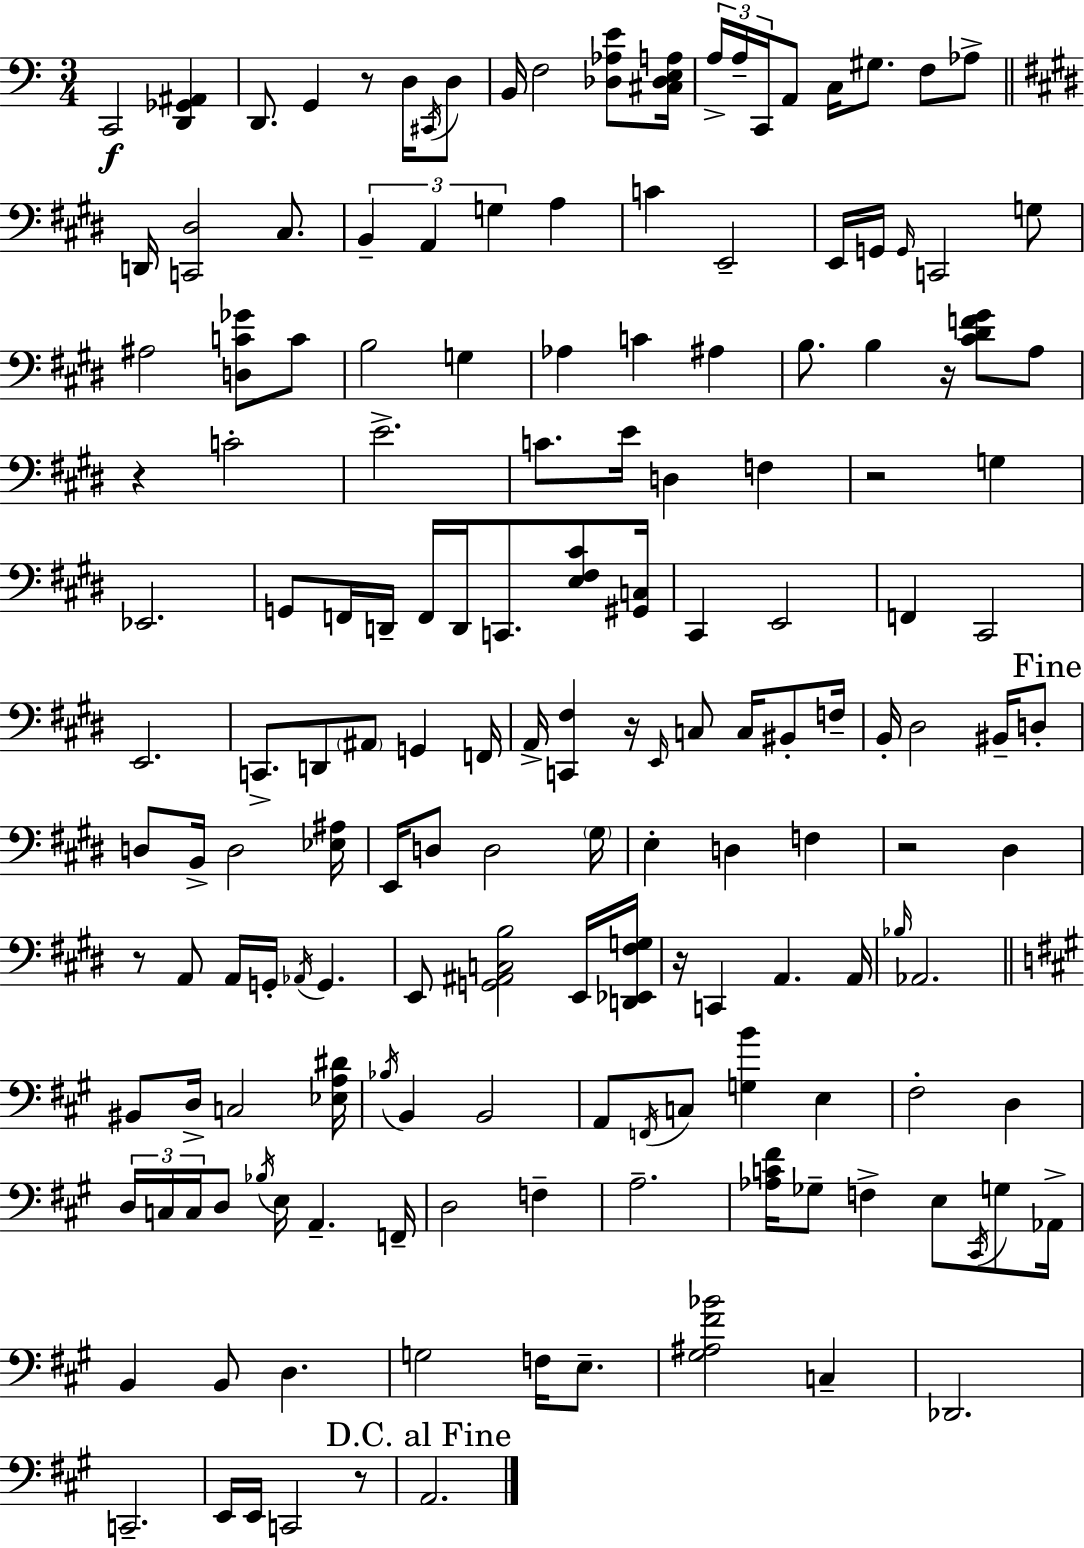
{
  \clef bass
  \numericTimeSignature
  \time 3/4
  \key a \minor
  c,2\f <d, ges, ais,>4 | d,8. g,4 r8 d16 \acciaccatura { cis,16 } d8 | b,16 f2 <des aes e'>8 <cis des e a>16 | \tuplet 3/2 { a16-> a16-- c,16 } a,8 c16 gis8. f8 aes8-> | \break \bar "||" \break \key e \major d,16 <c, dis>2 cis8. | \tuplet 3/2 { b,4-- a,4 g4 } a4 | c'4 e,2-- | e,16 g,16 \grace { g,16 } c,2 g8 | \break ais2 <d c' ges'>8 c'8 | b2 g4 | aes4 c'4 ais4 | b8. b4 r16 <cis' dis' f' gis'>8 a8 | \break r4 c'2-. | e'2.-> | c'8. e'16 d4 f4 | r2 g4 | \break ees,2. | g,8 f,16 d,16-- f,16 d,16 c,8. <e fis cis'>8 <gis, c>16 | cis,4 e,2 | f,4 cis,2 | \break e,2. | c,8.-> d,8 \parenthesize ais,8 g,4 f,16 | a,16-> <c, fis>4 r16 \grace { e,16 } c8 c16 bis,8-. f16-- | b,16-. dis2 bis,16-- d8-. | \break \once \override Score.RehearsalMark.break-visibility = #begin-of-line-invisible \once \override Score.RehearsalMark.self-alignment-X = #RIGHT \mark "Fine" d8 b,16-> d2 <ees ais>16 | e,16 d8 d2 \parenthesize gis16 | e4-. d4 f4 | r2 dis4 | \break r8 a,8 a,16 g,16-. \acciaccatura { aes,16 } g,4. | e,8 <g, ais, c b>2 e,16 <d, ees, fis g>16 | r16 c,4 a,4. a,16 | \grace { bes16 } aes,2. | \break \bar "||" \break \key a \major bis,8 d16-> c2 <ees a dis'>16 | \acciaccatura { bes16 } b,4 b,2 | a,8 \acciaccatura { f,16 } c8 <g b'>4 e4 | fis2-. d4 | \break \tuplet 3/2 { d16 c16 c16 } d8 \acciaccatura { bes16 } e16 a,4.-- f,16-- | d2 f4-- | a2.-- | <aes c' fis'>16 ges8-- f4-> e8 \acciaccatura { cis,16 } g8 aes,16-> | \break b,4 b,8 d4. | g2 f16 e8.-- | <gis ais fis' bes'>2 c4-- | des,2. | \break c,2.-- | e,16 e,16 c,2 r8 | a,2. | \once \override Score.RehearsalMark.break-visibility = #begin-of-line-invisible \once \override Score.RehearsalMark.self-alignment-X = #RIGHT \mark "D.C. al Fine" \bar "|."
}